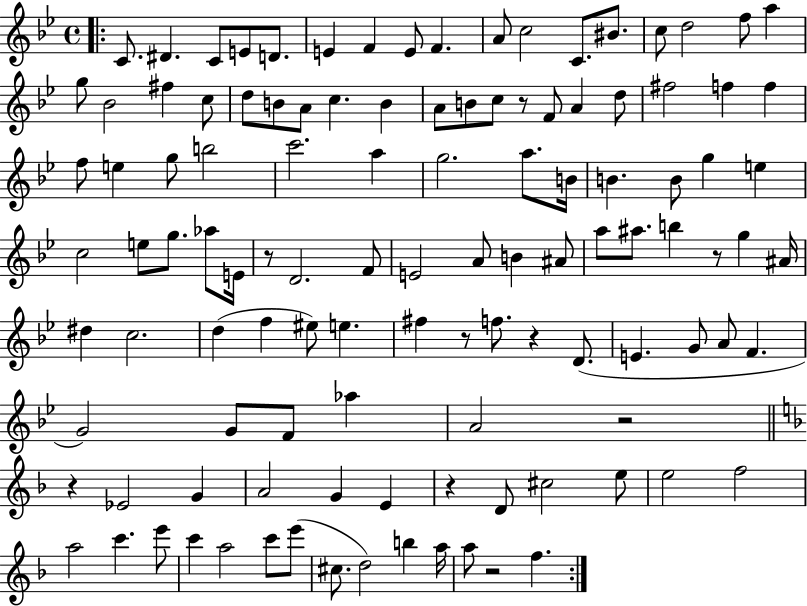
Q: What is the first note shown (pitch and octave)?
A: C4